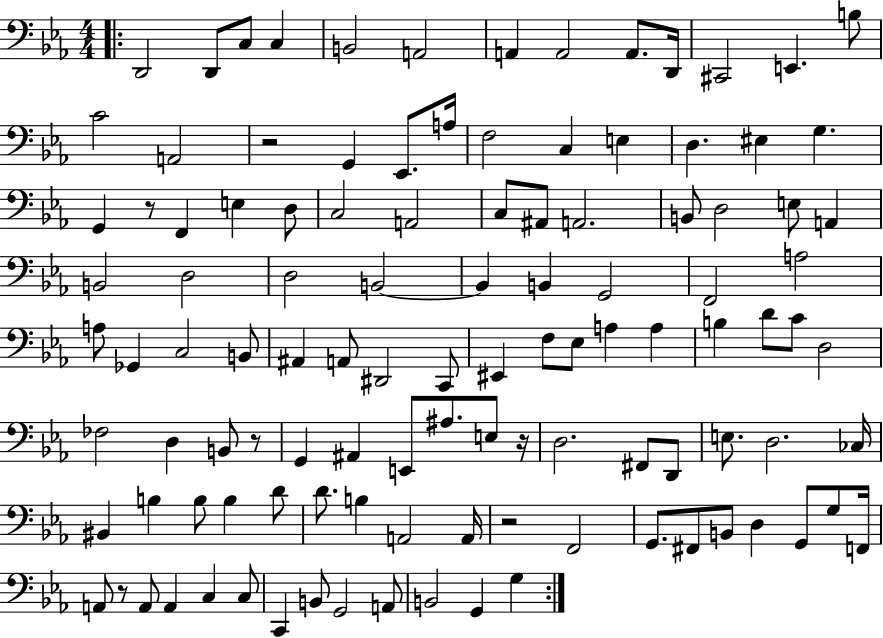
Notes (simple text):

D2/h D2/e C3/e C3/q B2/h A2/h A2/q A2/h A2/e. D2/s C#2/h E2/q. B3/e C4/h A2/h R/h G2/q Eb2/e. A3/s F3/h C3/q E3/q D3/q. E#3/q G3/q. G2/q R/e F2/q E3/q D3/e C3/h A2/h C3/e A#2/e A2/h. B2/e D3/h E3/e A2/q B2/h D3/h D3/h B2/h B2/q B2/q G2/h F2/h A3/h A3/e Gb2/q C3/h B2/e A#2/q A2/e D#2/h C2/e E#2/q F3/e Eb3/e A3/q A3/q B3/q D4/e C4/e D3/h Fb3/h D3/q B2/e R/e G2/q A#2/q E2/e A#3/e. E3/e R/s D3/h. F#2/e D2/e E3/e. D3/h. Cb3/s B#2/q B3/q B3/e B3/q D4/e D4/e. B3/q A2/h A2/s R/h F2/h G2/e. F#2/e B2/e D3/q G2/e G3/e F2/s A2/e R/e A2/e A2/q C3/q C3/e C2/q B2/e G2/h A2/e B2/h G2/q G3/q